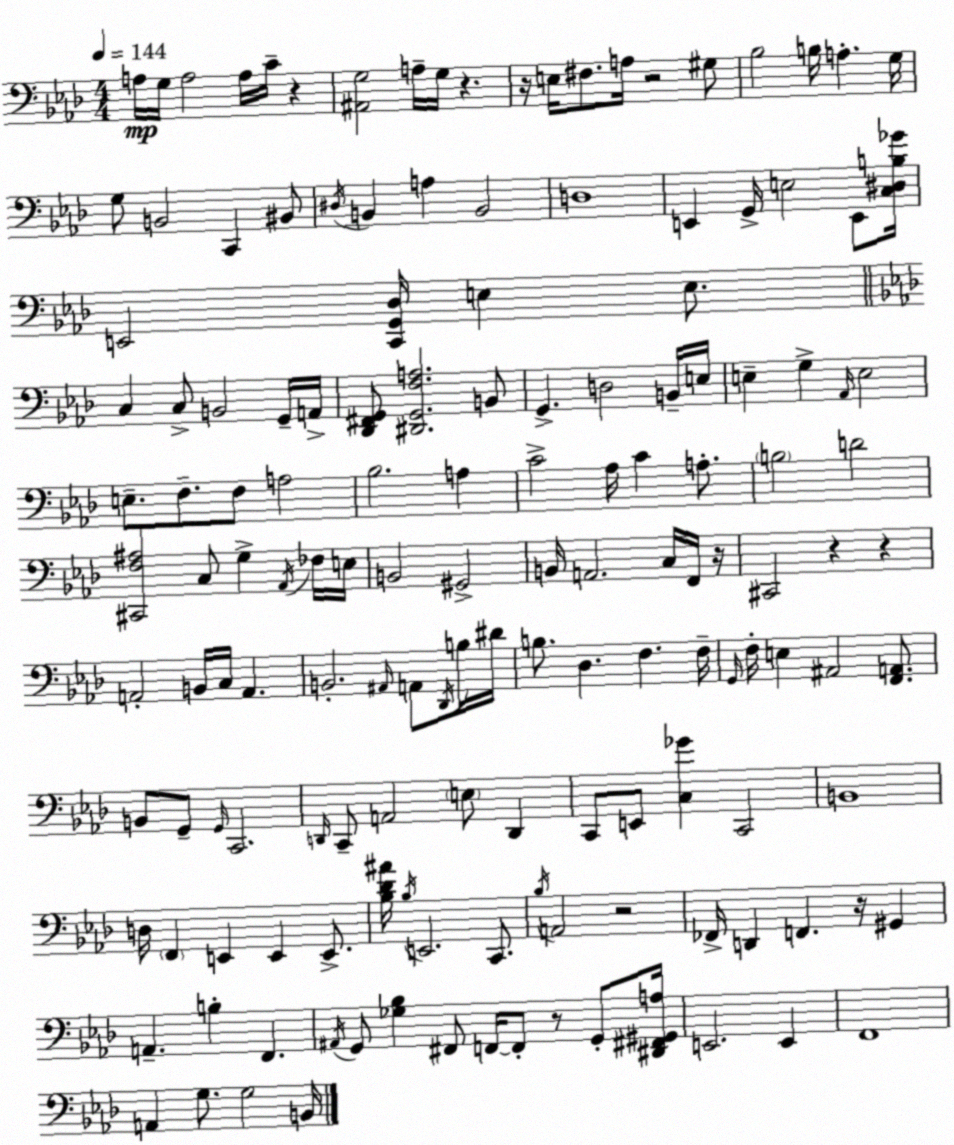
X:1
T:
M:4/4
L:1/8
Q:1/4=144
K:Fm clef=bass
!mp!=A,/2 G,/2 =A,4 =A,/2 !tenuto!C/2 z2 | [^A,,G,]4 !tenuto!=A,/2 G,/2 z3 | z/2 =E,/2 ^F,3/2 =A,/2 z4 ^G, | B,4 =B,/2 .=A,3 G,/2 |
G, =B,,4 C,,2 ^B,, | {/^D,/2} =B,,2 =A,2 =B,,4 | =D,8 | =E,,2 !accent!G,,/2 =E,4 =E,, [C,^D,=B,_G]/2 |
=E,,4 [C,,G,,D,]/2 =E,2 =E,3/2 ||
K:Fm clef=bass
C,2 !accent!C, =B,,4 !tenuto!G,,/2 !accent!=A,,/2 | [D,,^F,,G,,] [^D,,G,,=F,=A,]6 =B,, | !accent!G,,3 =D,4 !tenuto!=B,,/2 =E,/2 | !tenuto!=E,2 !accent!G,2 {A,,/2} =E,4 |
!tenuto!=E,3/2 !tenuto!F,3/2 F, =A,4 | B,6 =A,2 | !accent!C4 A,/2 C2 .=A,3/2 | =B,4 =D4 |
[^C,,F,^A,]4 =C, !accent!G,2 {/_A,,/2} _F,/2 =E,/2 | =B,,4 !accent!^G,,4 | =B,,/2 =A,,6 C,/2 F,,/2 z/2 | ^C,,4 z2 z2 |
.=A,,4 =B,,/2 C,/2 =A,,3 | .=B,,6 {^A,,/2} =A,, {/D,,/2} =B,/2 ^D/2 | =B,3/2 D,3 F,3 !tenuto!F,/2 | {G,,/2} .F,/2 =E,2 ^A,,4 [F,,=A,,]3/2 |
=B,, !tenuto!G,, {G,,/2} C,,6 | {=D,,/2} !tenuto!C,, =A,,4 =E, =D,,2 | C,, =E,, [C,_G]2 C,,4 | =B,,8 |
=D,/2 F,,2 =E,,2 =E,,2 !accent!=E,,3/2 | [B,D^A]/2 {/B,/2} =E,,6 C,,3/2 | {/B,/2} =A,,4 z4 | !accent!_F,,/2 =D,,2 =F,,3 z/2 ^G,,2 |
!tenuto!=A,,3 .=B,2 F,,3 | {/^A,,/2} G,, [_G,B,]2 ^F,, =F,,/2- .=F,, z .=G,, [^D,,^F,,^G,,=A,]/2 | =E,,6 =E,,2 | F,,8 |
=A,,2 G,3/2 G,4 =B,,/2 |]